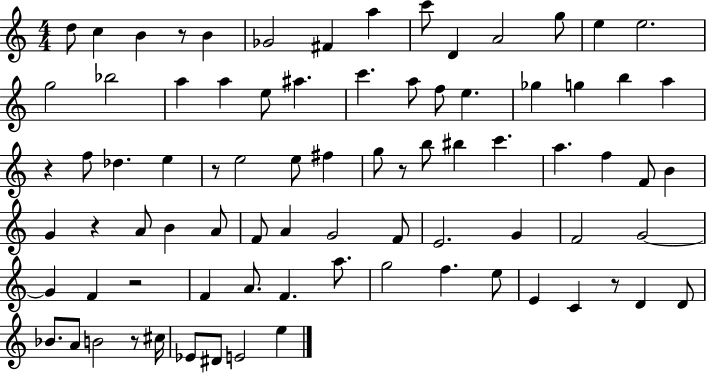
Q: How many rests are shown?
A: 8